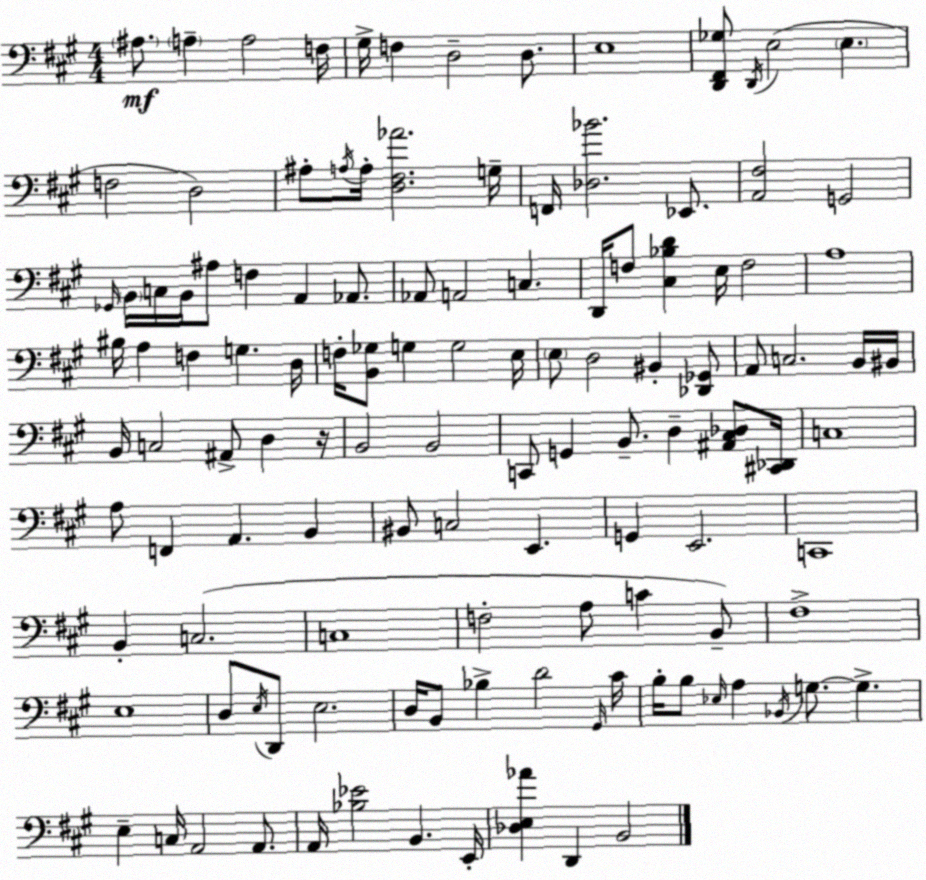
X:1
T:
M:4/4
L:1/8
K:A clef=bass
!mf!^A,3/2 !tenuto!=A,2 =A,4 =F,/2 | !accent!G,/2 =F,2 !tenuto!D,4 D,3/2 | E,8 | [D,,F,,_G,] {/D,,/2} (E,4 E,3 |
=F,4 D,4) | .^A, {/=A,/2} .=A,/2 [D,F,_A]6 !tenuto!=G,/2 | =F,,/2 [_D,_B]6 _E,,3/2 | [A,,F,]4 =G,,4 |
{_G,,/2} B,,/2 =C,/2 B,,/2 ^A, =F,2 =A,,2 _A,,3/2 | _A,, =A,,4 =C,3 | D,,/2 =F, [C,_B,D]2 E,/2 =F,4 | A,8 |
^B,/2 A,2 =F,2 =G,3 D,/2 | .=F,/2 [B,,_G,] =G,2 =G,4 E,/2 | E, D,4 .^B,,2 [_D,,_G,,] | A,, =C,6 B,,/2 ^B,,/2 |
B,,/2 =C,4 !accent!^A,, D,2 z/2 | B,,4 B,,4 | =C,, =G,,2 !tenuto!B,,3/2 !tenuto!D,2 [^A,,^C,_D,] [^C,,_D,,]/2 | =C,8 |
A, =F,,2 A,,3 B,,2 | ^B,, =C,4 E,,3 | =G,,2 E,,6 | =C,,8 |
.B,,2 (=C,6 | =C,8 | .=F,4 A, =C2 !tenuto!B,,) | !accent!F,8 |
E,8 | D, {/E,/2} D,, E,6 | D,/2 B,, !accent!_B,2 D4 {G,,/2} C/2 | .B,/2 B, {_E,/2} A,2 {/_B,,/2} =G,3/2- !accent!=G,3 |
!tenuto!E,2 =C,/2 A,,4 A,,3/2 | A,,/2 [_B,_E]4 =B,,3 .=E,,/2 | [_D,E,_A]2 =D,,2 B,,4 |]